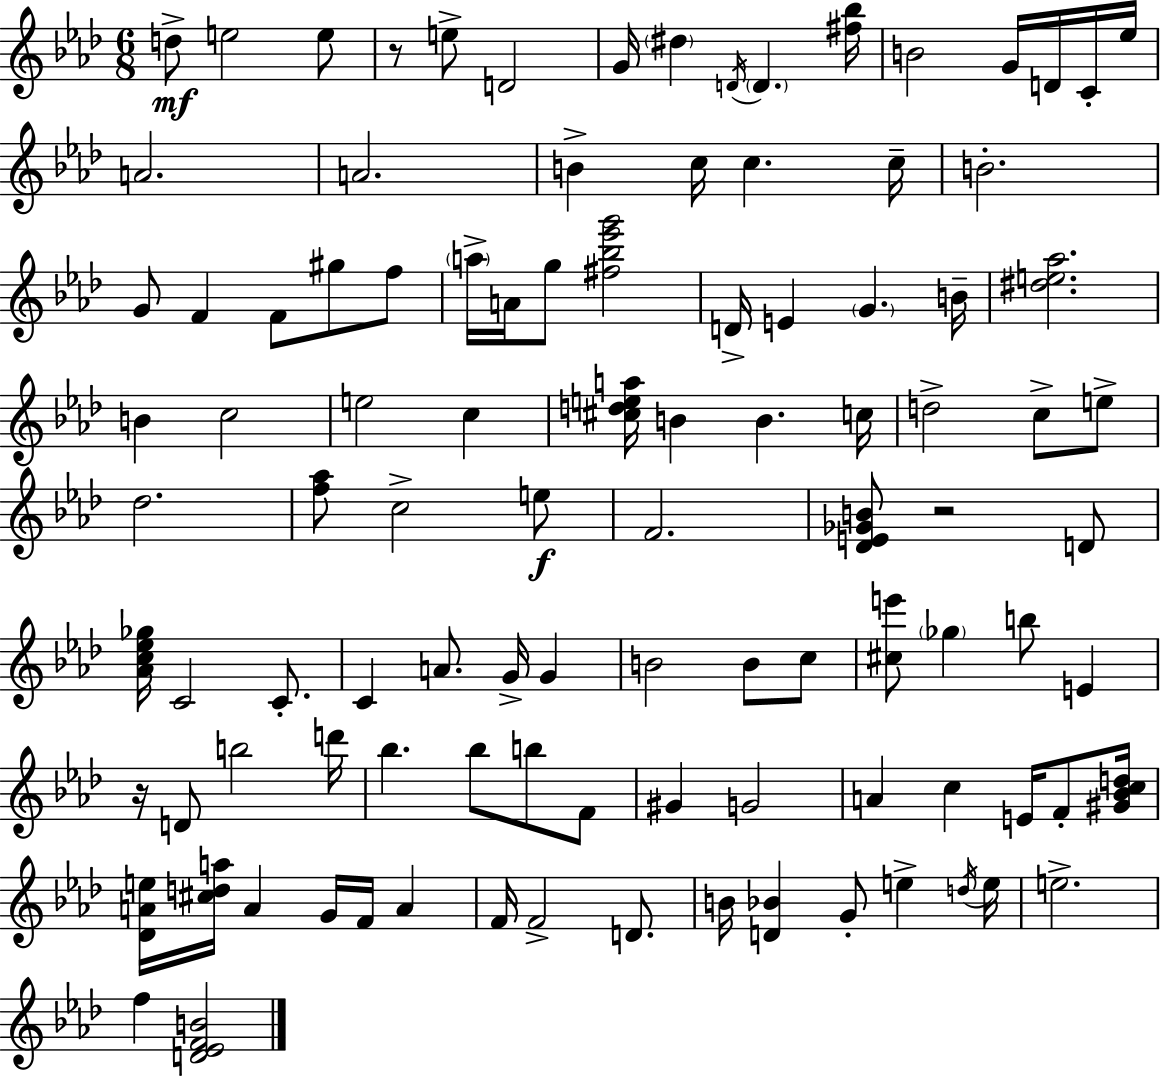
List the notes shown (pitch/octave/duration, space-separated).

D5/e E5/h E5/e R/e E5/e D4/h G4/s D#5/q {D4/s} D4/q. [F#5,Bb5]/s B4/h G4/s D4/s C4/s Eb5/s A4/h. A4/h. B4/q C5/s C5/q. C5/s B4/h. G4/e F4/q F4/e G#5/e F5/e A5/s A4/s G5/e [F#5,Bb5,Eb6,G6]/h D4/s E4/q G4/q. B4/s [D#5,E5,Ab5]/h. B4/q C5/h E5/h C5/q [C#5,D5,E5,A5]/s B4/q B4/q. C5/s D5/h C5/e E5/e Db5/h. [F5,Ab5]/e C5/h E5/e F4/h. [Db4,E4,Gb4,B4]/e R/h D4/e [Ab4,C5,Eb5,Gb5]/s C4/h C4/e. C4/q A4/e. G4/s G4/q B4/h B4/e C5/e [C#5,E6]/e Gb5/q B5/e E4/q R/s D4/e B5/h D6/s Bb5/q. Bb5/e B5/e F4/e G#4/q G4/h A4/q C5/q E4/s F4/e [G#4,Bb4,C5,D5]/s [Db4,A4,E5]/s [C#5,D5,A5]/s A4/q G4/s F4/s A4/q F4/s F4/h D4/e. B4/s [D4,Bb4]/q G4/e E5/q {D5/s} E5/s E5/h. F5/q [D4,Eb4,F4,B4]/h